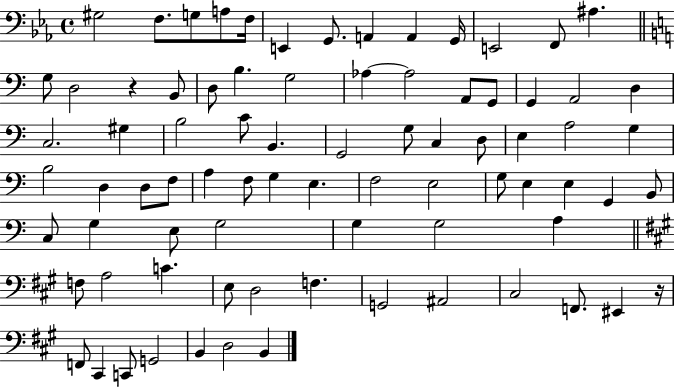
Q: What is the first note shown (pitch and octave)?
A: G#3